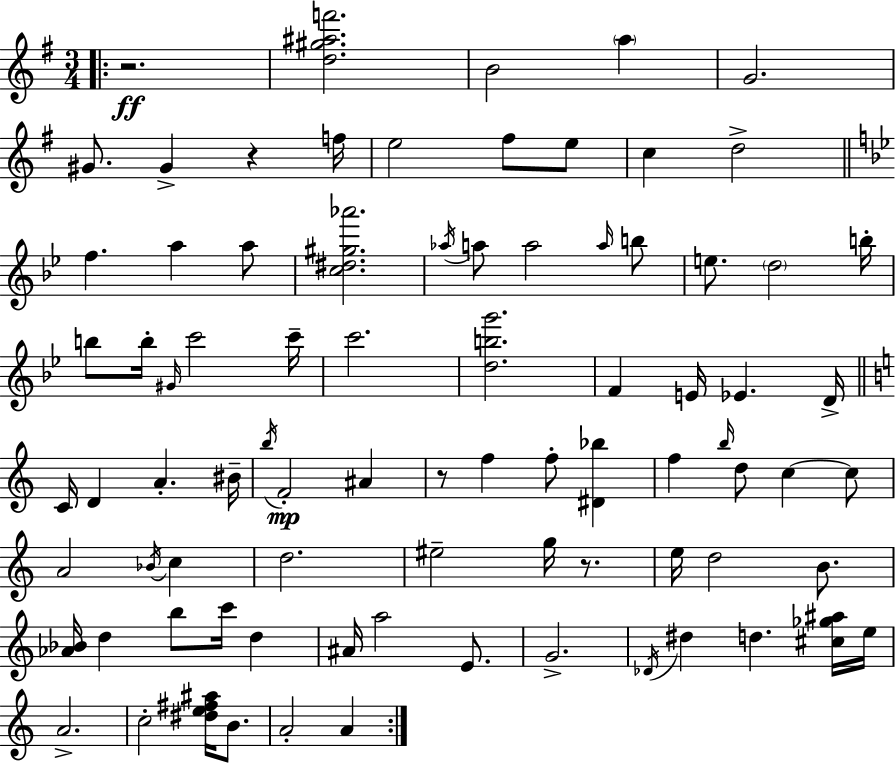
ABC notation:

X:1
T:
M:3/4
L:1/8
K:Em
|: !ff!z6 | [d^g^a=f']6 | B4 a2 | G6 |
^G3/2 !accent!^G2 z2 =f/2 | e4 f e | c2 !accent!d4 ||
K:Bb
f3 a2 a | [c^d^g_a']6 | {/_a/2} =a =a4 {=a/2} =b | =e3/2 d4 .=b/2 |
=b .=b/2 {^G/2} c'4 !tenuto!c'/2 | c'6 | [d=bg']6 | F2 =E/2 _E3 !accent!D/2 ||
K:Am
C/2 D2 .A3 !tenuto!^B/2 | {/b/2} !mp!.F4 ^A2 | z f2 .f [^D_b]2 | f2 {b/2} d c2- c |
A4 {/_B/2} c2 | d6 | !tenuto!^e4 g/2 z3/2 | e/2 d4 B3/2 |
[_A_B]/2 d2 =b c'/2 d2 | ^A/2 =a4 E3/2 | !accent!G6 | {/_D/2} ^d2 =d3 [^c_g^a]/2 e/2 |
!accent!A6 | .c4 [^de^f^a]/2 B3/2 | .A4 A2 :|